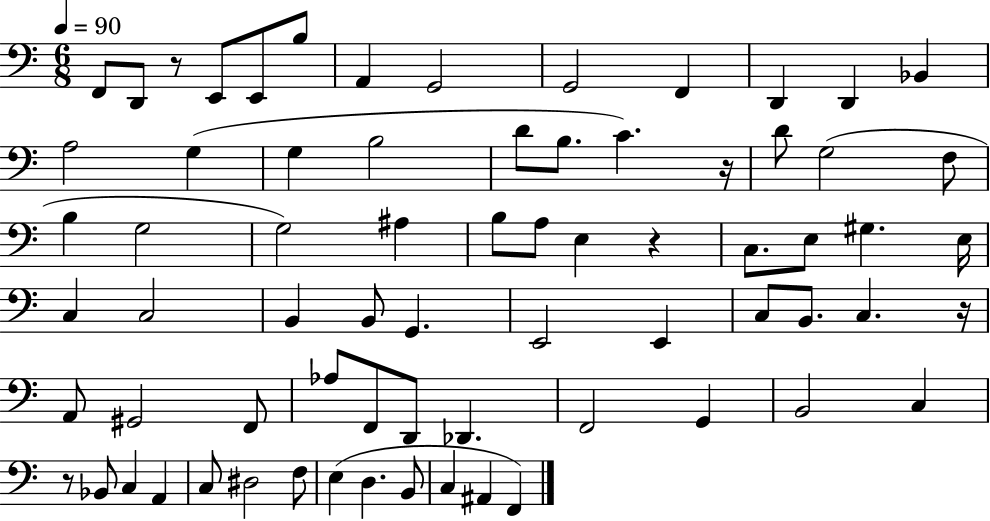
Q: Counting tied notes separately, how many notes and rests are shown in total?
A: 71